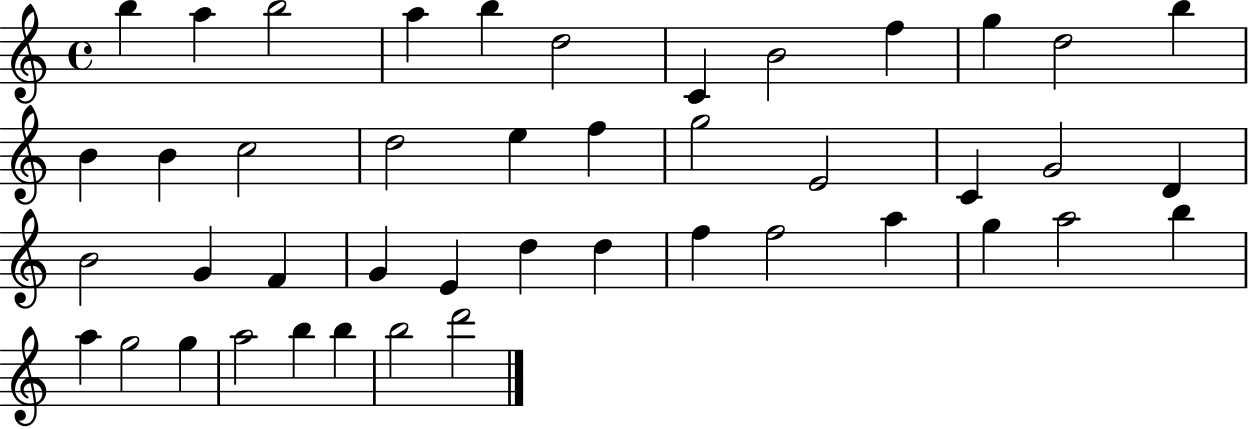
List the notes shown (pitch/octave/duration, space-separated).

B5/q A5/q B5/h A5/q B5/q D5/h C4/q B4/h F5/q G5/q D5/h B5/q B4/q B4/q C5/h D5/h E5/q F5/q G5/h E4/h C4/q G4/h D4/q B4/h G4/q F4/q G4/q E4/q D5/q D5/q F5/q F5/h A5/q G5/q A5/h B5/q A5/q G5/h G5/q A5/h B5/q B5/q B5/h D6/h